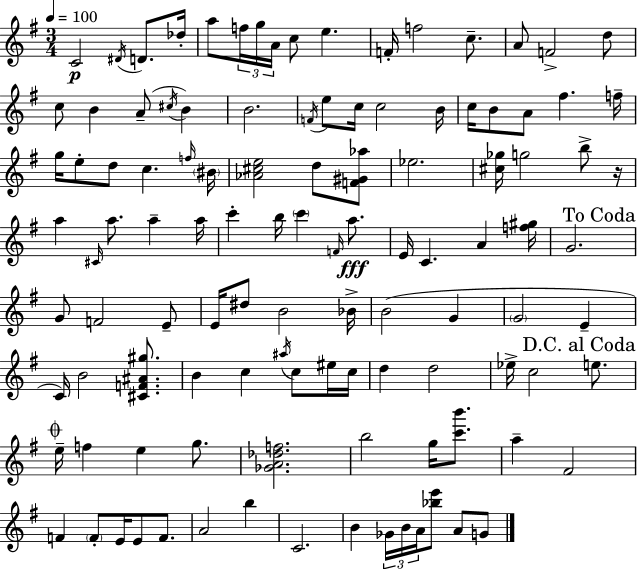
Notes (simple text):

C4/h {D#4/s} D4/e. Db5/s A5/e 3(F5/s G5/s A4/s) C5/e E5/q. F4/s F5/h C5/e. A4/e F4/h D5/e C5/e B4/q A4/e {C#5/s} B4/q B4/h. {F4/s} E5/e C5/s C5/h B4/s C5/s B4/e A4/e F#5/q. F5/s G5/s E5/e D5/e C5/q. {F5/s} B#4/s [Ab4,C#5,E5]/h D5/e [F4,G#4,Ab5]/e Eb5/h. [C#5,Gb5]/s G5/h B5/e R/s A5/q {C#4/s} A5/e. A5/q A5/s C6/q B5/s C6/q {F4/s} A5/e. E4/s C4/q. A4/q [F5,G#5]/s G4/h. G4/e F4/h E4/e E4/s D#5/e B4/h Bb4/s B4/h G4/q G4/h E4/q C4/s B4/h [C#4,F4,A#4,G#5]/e. B4/q C5/q {A#5/s} C5/e E#5/s C5/s D5/q D5/h Eb5/s C5/h E5/e. E5/s F5/q E5/q G5/e. [Gb4,A4,Db5,F5]/h. B5/h G5/s [C6,B6]/e. A5/q F#4/h F4/q F4/e E4/s E4/e F4/e. A4/h B5/q C4/h. B4/q 3(Gb4/s B4/s A4/s) [Bb5,E6]/e A4/e G4/e